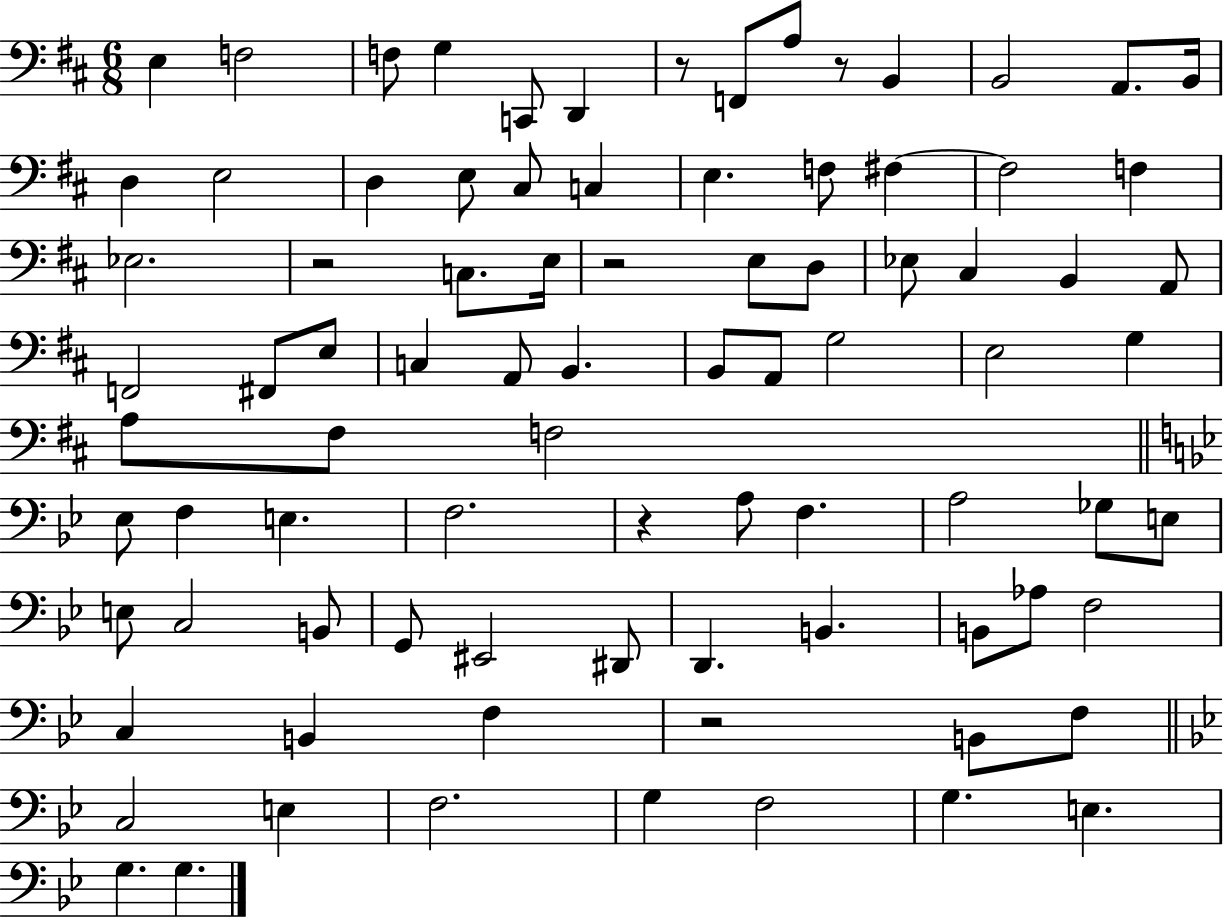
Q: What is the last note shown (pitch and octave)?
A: G3